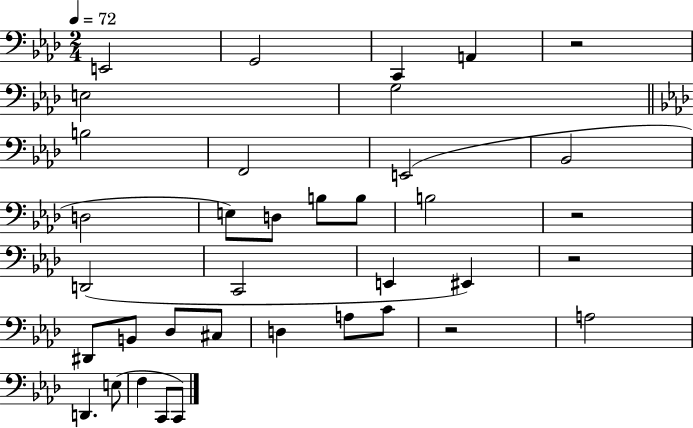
E2/h G2/h C2/q A2/q R/h E3/h G3/h B3/h F2/h E2/h Bb2/h D3/h E3/e D3/e B3/e B3/e B3/h R/h D2/h C2/h E2/q E#2/q R/h D#2/e B2/e Db3/e C#3/e D3/q A3/e C4/e R/h A3/h D2/q. E3/e F3/q C2/e C2/e